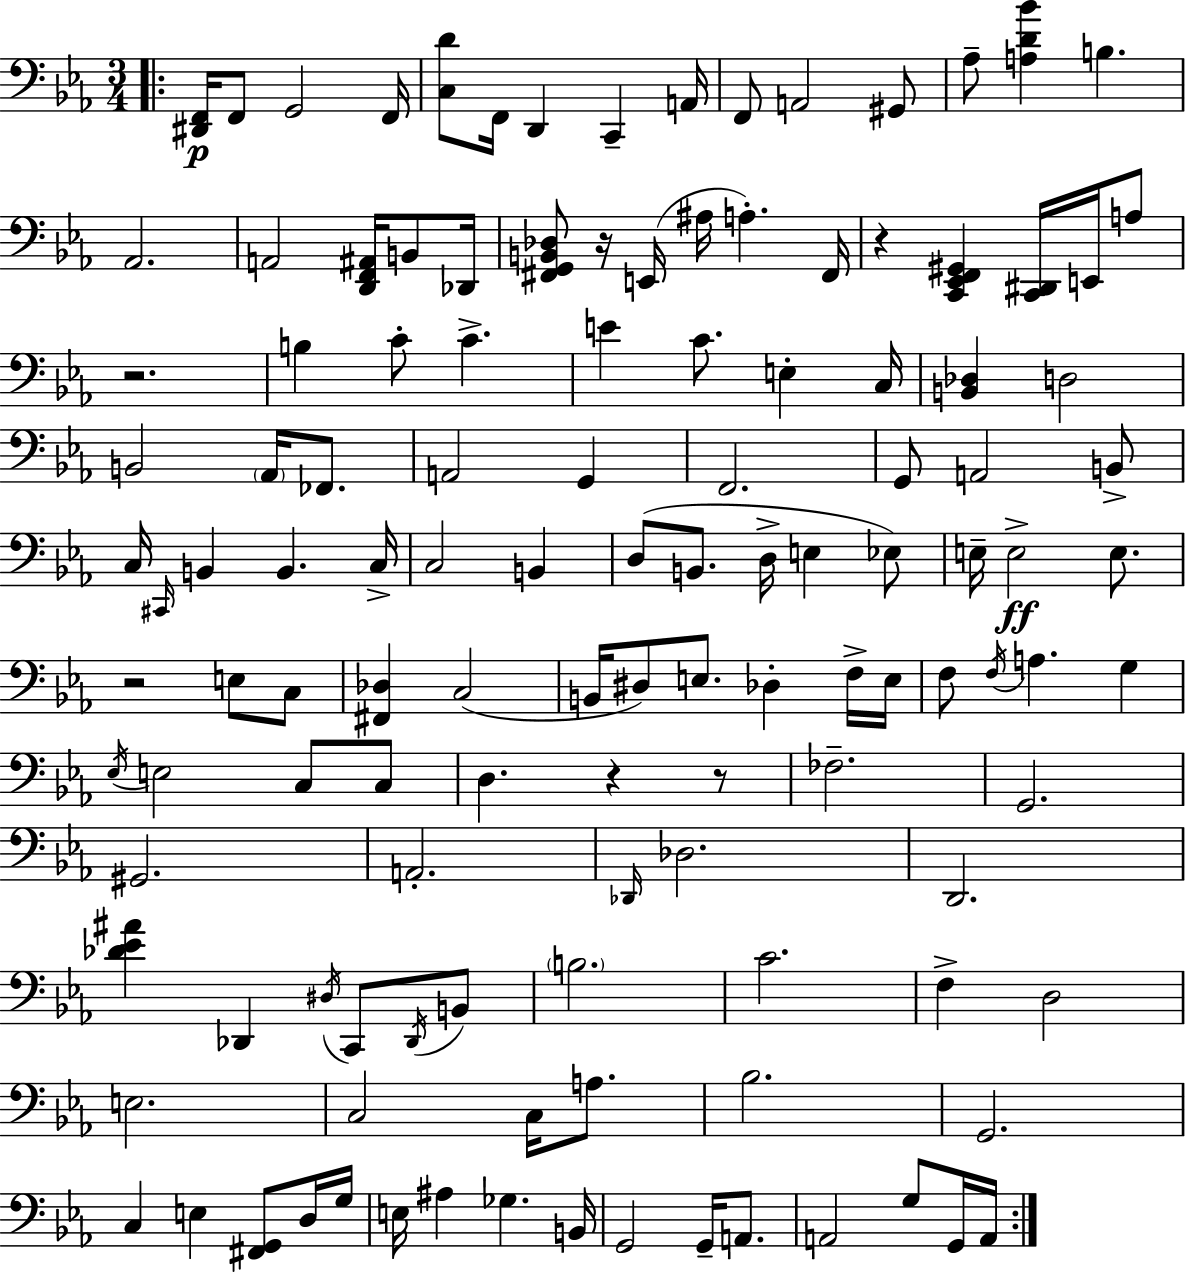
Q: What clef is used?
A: bass